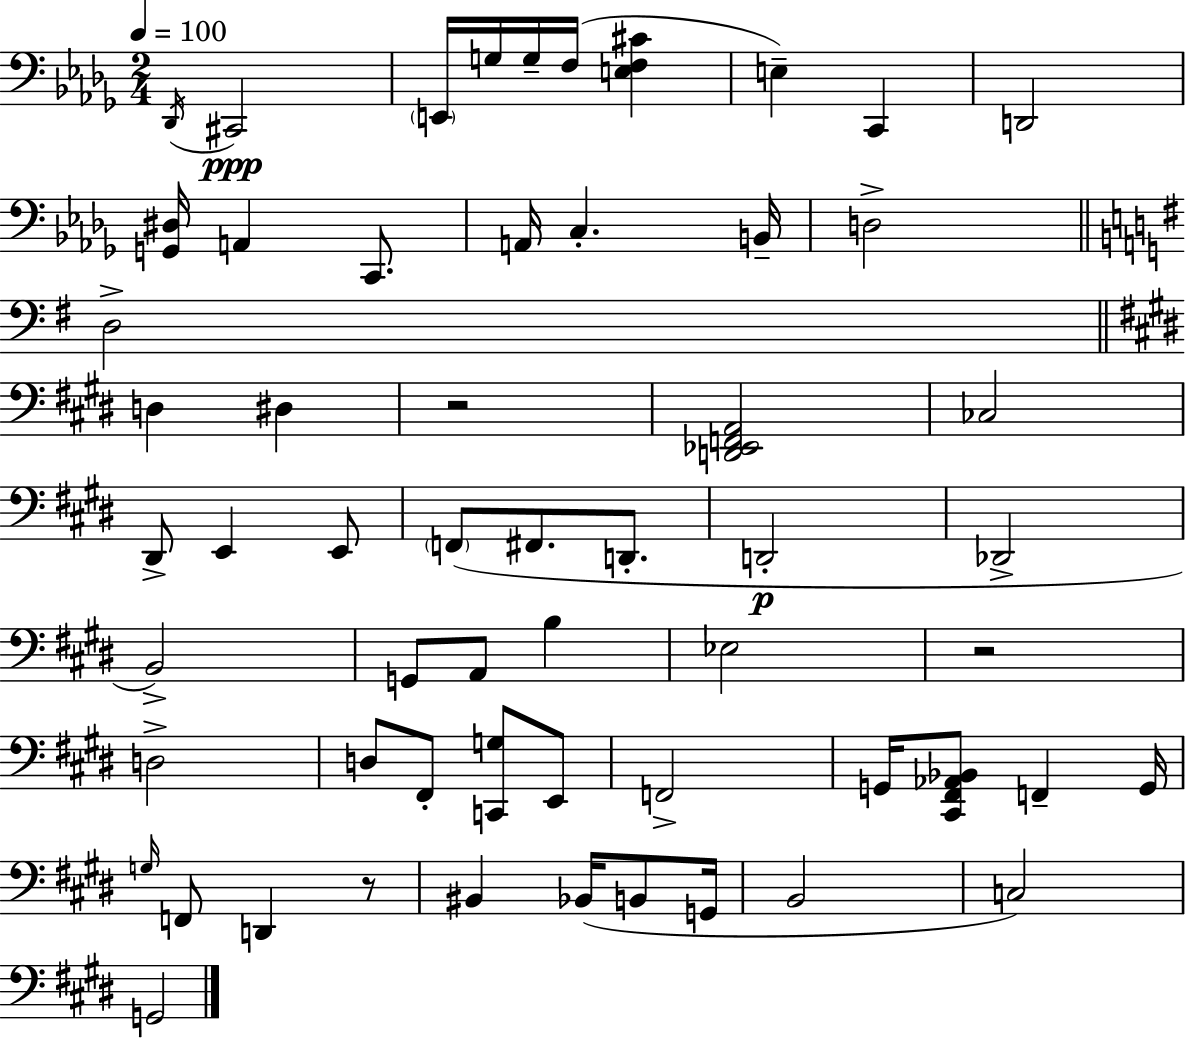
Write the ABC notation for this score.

X:1
T:
M:2/4
L:1/8
Q:1/4=100
K:Bbm clef=bass
{/D,,/2} !ppp!^C,,4 | =E,,/2 =G,/2 !tenuto!=G,/2 (F,/2 [=E,F,^C]2 | !tenuto!=E,2) C,,2 | =D,,4 |
[=G,,^D,]/2 =A,,2 C,,3/2 | =A,,/2 .C,3 !tenuto!=B,,/2 | !accent!=D,4 ||
K:G clef=bass
!accent!D,4 ||
K:E clef=bass
=D,2 ^D,2 | z4 | [=D,,_E,,=F,,A,,]4 | _C,4 |
!accent!D,, E,,2 E,, | (=F,, ^F,,3/2 .=D,,3/2 | !p!.=D,,4 | !accent!_D,,4 |
!accent!B,,4) | =G,, A,, B,2 | _E,4 | z4 |
!accent!=D,4 | =D, .F,, [=C,,=G,] E,, | !accent!=F,,4 | =G,,/2 [C,,F,,_A,,_B,,] !tenuto!=F,,2 =G,,/2 |
{=G,/2} =F,, =D,,2 z | ^B,,2 (_B,,/2 =B,, =G,,/2 | B,,4 | =C,4) |
=G,,4 |]